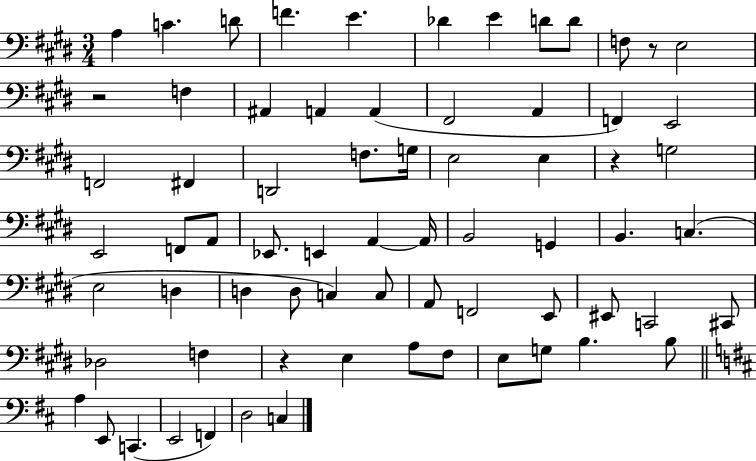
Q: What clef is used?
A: bass